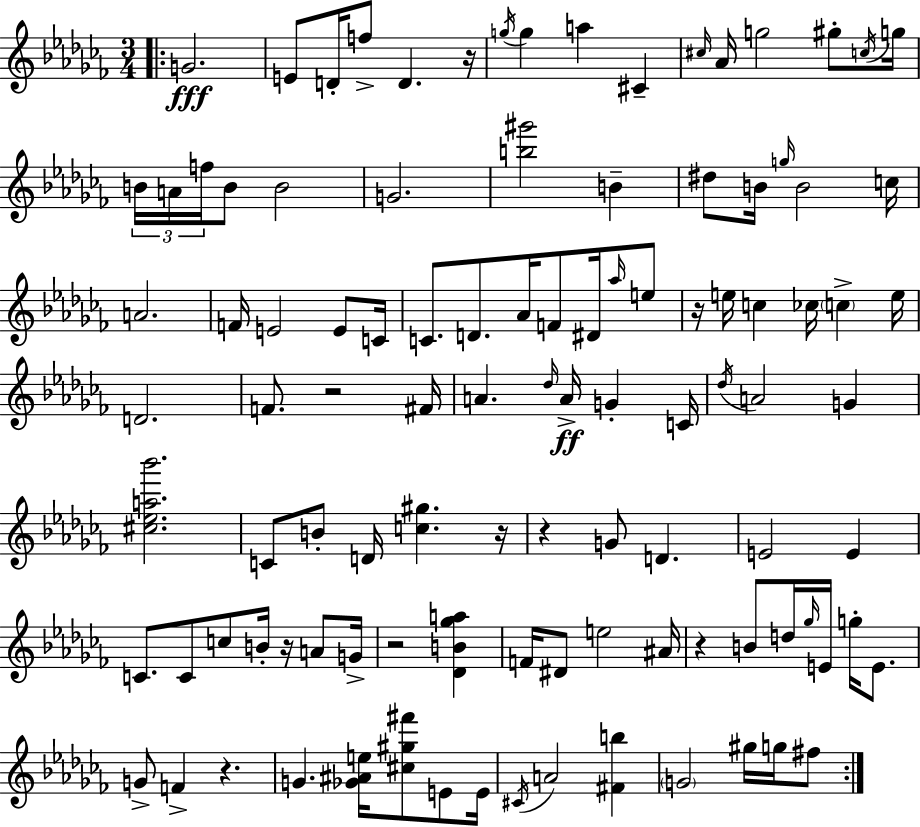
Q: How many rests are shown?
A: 9